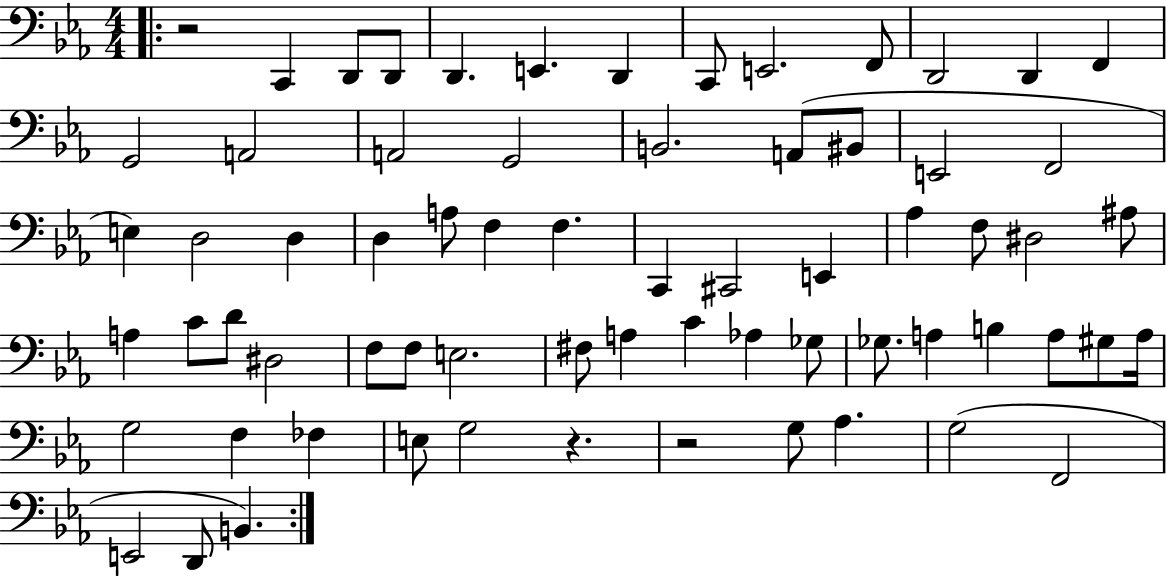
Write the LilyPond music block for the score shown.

{
  \clef bass
  \numericTimeSignature
  \time 4/4
  \key ees \major
  \repeat volta 2 { \bar ".|:" r2 c,4 d,8 d,8 | d,4. e,4. d,4 | c,8 e,2. f,8 | d,2 d,4 f,4 | \break g,2 a,2 | a,2 g,2 | b,2. a,8( bis,8 | e,2 f,2 | \break e4) d2 d4 | d4 a8 f4 f4. | c,4 cis,2 e,4 | aes4 f8 dis2 ais8 | \break a4 c'8 d'8 dis2 | f8 f8 e2. | fis8 a4 c'4 aes4 ges8 | ges8. a4 b4 a8 gis8 a16 | \break g2 f4 fes4 | e8 g2 r4. | r2 g8 aes4. | g2( f,2 | \break e,2 d,8 b,4.) | }
}